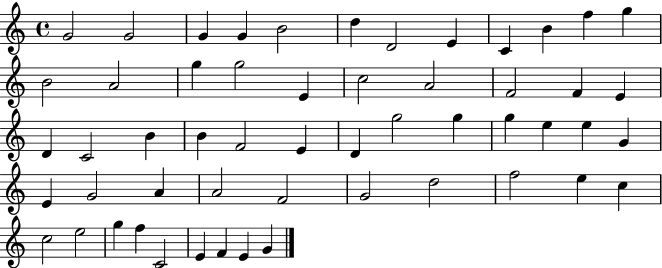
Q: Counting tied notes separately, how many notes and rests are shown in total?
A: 54